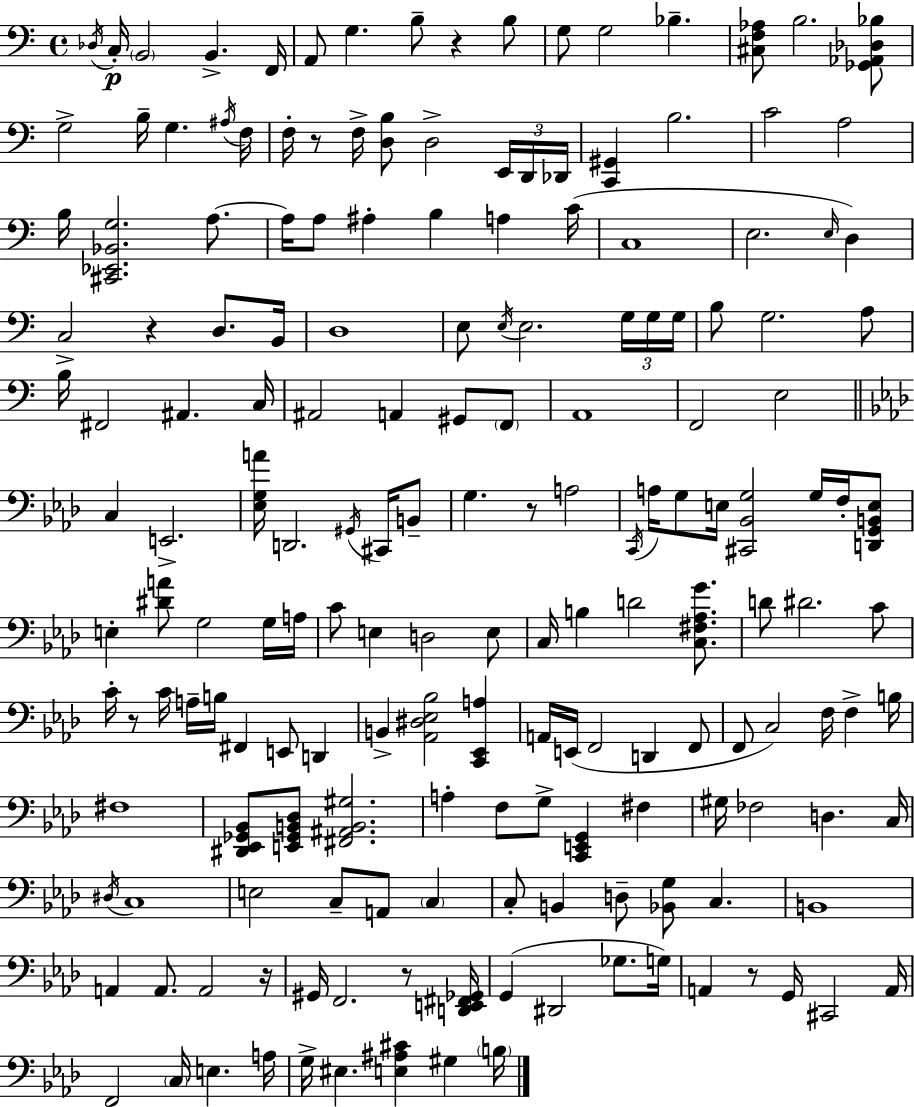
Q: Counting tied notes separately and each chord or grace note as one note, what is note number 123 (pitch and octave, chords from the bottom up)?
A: [D#2,Eb2,Gb2,Bb2]